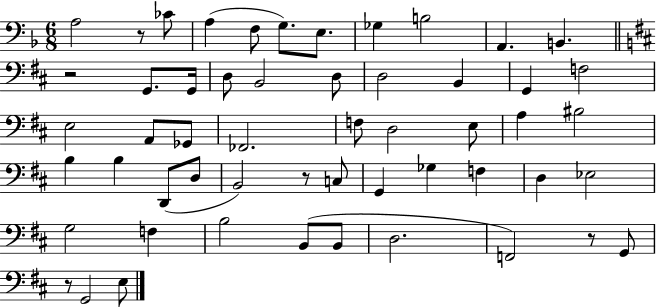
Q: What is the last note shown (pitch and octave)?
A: E3